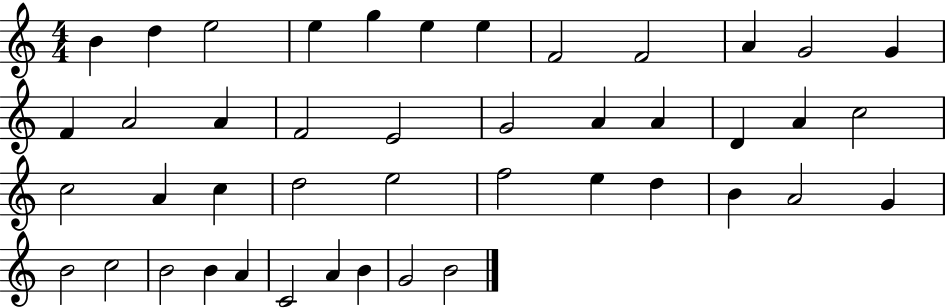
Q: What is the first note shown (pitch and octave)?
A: B4